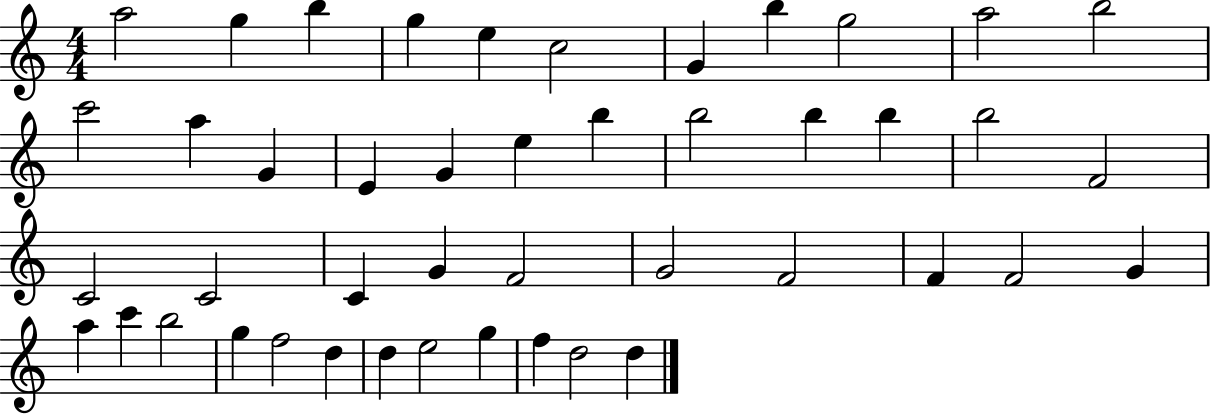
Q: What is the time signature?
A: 4/4